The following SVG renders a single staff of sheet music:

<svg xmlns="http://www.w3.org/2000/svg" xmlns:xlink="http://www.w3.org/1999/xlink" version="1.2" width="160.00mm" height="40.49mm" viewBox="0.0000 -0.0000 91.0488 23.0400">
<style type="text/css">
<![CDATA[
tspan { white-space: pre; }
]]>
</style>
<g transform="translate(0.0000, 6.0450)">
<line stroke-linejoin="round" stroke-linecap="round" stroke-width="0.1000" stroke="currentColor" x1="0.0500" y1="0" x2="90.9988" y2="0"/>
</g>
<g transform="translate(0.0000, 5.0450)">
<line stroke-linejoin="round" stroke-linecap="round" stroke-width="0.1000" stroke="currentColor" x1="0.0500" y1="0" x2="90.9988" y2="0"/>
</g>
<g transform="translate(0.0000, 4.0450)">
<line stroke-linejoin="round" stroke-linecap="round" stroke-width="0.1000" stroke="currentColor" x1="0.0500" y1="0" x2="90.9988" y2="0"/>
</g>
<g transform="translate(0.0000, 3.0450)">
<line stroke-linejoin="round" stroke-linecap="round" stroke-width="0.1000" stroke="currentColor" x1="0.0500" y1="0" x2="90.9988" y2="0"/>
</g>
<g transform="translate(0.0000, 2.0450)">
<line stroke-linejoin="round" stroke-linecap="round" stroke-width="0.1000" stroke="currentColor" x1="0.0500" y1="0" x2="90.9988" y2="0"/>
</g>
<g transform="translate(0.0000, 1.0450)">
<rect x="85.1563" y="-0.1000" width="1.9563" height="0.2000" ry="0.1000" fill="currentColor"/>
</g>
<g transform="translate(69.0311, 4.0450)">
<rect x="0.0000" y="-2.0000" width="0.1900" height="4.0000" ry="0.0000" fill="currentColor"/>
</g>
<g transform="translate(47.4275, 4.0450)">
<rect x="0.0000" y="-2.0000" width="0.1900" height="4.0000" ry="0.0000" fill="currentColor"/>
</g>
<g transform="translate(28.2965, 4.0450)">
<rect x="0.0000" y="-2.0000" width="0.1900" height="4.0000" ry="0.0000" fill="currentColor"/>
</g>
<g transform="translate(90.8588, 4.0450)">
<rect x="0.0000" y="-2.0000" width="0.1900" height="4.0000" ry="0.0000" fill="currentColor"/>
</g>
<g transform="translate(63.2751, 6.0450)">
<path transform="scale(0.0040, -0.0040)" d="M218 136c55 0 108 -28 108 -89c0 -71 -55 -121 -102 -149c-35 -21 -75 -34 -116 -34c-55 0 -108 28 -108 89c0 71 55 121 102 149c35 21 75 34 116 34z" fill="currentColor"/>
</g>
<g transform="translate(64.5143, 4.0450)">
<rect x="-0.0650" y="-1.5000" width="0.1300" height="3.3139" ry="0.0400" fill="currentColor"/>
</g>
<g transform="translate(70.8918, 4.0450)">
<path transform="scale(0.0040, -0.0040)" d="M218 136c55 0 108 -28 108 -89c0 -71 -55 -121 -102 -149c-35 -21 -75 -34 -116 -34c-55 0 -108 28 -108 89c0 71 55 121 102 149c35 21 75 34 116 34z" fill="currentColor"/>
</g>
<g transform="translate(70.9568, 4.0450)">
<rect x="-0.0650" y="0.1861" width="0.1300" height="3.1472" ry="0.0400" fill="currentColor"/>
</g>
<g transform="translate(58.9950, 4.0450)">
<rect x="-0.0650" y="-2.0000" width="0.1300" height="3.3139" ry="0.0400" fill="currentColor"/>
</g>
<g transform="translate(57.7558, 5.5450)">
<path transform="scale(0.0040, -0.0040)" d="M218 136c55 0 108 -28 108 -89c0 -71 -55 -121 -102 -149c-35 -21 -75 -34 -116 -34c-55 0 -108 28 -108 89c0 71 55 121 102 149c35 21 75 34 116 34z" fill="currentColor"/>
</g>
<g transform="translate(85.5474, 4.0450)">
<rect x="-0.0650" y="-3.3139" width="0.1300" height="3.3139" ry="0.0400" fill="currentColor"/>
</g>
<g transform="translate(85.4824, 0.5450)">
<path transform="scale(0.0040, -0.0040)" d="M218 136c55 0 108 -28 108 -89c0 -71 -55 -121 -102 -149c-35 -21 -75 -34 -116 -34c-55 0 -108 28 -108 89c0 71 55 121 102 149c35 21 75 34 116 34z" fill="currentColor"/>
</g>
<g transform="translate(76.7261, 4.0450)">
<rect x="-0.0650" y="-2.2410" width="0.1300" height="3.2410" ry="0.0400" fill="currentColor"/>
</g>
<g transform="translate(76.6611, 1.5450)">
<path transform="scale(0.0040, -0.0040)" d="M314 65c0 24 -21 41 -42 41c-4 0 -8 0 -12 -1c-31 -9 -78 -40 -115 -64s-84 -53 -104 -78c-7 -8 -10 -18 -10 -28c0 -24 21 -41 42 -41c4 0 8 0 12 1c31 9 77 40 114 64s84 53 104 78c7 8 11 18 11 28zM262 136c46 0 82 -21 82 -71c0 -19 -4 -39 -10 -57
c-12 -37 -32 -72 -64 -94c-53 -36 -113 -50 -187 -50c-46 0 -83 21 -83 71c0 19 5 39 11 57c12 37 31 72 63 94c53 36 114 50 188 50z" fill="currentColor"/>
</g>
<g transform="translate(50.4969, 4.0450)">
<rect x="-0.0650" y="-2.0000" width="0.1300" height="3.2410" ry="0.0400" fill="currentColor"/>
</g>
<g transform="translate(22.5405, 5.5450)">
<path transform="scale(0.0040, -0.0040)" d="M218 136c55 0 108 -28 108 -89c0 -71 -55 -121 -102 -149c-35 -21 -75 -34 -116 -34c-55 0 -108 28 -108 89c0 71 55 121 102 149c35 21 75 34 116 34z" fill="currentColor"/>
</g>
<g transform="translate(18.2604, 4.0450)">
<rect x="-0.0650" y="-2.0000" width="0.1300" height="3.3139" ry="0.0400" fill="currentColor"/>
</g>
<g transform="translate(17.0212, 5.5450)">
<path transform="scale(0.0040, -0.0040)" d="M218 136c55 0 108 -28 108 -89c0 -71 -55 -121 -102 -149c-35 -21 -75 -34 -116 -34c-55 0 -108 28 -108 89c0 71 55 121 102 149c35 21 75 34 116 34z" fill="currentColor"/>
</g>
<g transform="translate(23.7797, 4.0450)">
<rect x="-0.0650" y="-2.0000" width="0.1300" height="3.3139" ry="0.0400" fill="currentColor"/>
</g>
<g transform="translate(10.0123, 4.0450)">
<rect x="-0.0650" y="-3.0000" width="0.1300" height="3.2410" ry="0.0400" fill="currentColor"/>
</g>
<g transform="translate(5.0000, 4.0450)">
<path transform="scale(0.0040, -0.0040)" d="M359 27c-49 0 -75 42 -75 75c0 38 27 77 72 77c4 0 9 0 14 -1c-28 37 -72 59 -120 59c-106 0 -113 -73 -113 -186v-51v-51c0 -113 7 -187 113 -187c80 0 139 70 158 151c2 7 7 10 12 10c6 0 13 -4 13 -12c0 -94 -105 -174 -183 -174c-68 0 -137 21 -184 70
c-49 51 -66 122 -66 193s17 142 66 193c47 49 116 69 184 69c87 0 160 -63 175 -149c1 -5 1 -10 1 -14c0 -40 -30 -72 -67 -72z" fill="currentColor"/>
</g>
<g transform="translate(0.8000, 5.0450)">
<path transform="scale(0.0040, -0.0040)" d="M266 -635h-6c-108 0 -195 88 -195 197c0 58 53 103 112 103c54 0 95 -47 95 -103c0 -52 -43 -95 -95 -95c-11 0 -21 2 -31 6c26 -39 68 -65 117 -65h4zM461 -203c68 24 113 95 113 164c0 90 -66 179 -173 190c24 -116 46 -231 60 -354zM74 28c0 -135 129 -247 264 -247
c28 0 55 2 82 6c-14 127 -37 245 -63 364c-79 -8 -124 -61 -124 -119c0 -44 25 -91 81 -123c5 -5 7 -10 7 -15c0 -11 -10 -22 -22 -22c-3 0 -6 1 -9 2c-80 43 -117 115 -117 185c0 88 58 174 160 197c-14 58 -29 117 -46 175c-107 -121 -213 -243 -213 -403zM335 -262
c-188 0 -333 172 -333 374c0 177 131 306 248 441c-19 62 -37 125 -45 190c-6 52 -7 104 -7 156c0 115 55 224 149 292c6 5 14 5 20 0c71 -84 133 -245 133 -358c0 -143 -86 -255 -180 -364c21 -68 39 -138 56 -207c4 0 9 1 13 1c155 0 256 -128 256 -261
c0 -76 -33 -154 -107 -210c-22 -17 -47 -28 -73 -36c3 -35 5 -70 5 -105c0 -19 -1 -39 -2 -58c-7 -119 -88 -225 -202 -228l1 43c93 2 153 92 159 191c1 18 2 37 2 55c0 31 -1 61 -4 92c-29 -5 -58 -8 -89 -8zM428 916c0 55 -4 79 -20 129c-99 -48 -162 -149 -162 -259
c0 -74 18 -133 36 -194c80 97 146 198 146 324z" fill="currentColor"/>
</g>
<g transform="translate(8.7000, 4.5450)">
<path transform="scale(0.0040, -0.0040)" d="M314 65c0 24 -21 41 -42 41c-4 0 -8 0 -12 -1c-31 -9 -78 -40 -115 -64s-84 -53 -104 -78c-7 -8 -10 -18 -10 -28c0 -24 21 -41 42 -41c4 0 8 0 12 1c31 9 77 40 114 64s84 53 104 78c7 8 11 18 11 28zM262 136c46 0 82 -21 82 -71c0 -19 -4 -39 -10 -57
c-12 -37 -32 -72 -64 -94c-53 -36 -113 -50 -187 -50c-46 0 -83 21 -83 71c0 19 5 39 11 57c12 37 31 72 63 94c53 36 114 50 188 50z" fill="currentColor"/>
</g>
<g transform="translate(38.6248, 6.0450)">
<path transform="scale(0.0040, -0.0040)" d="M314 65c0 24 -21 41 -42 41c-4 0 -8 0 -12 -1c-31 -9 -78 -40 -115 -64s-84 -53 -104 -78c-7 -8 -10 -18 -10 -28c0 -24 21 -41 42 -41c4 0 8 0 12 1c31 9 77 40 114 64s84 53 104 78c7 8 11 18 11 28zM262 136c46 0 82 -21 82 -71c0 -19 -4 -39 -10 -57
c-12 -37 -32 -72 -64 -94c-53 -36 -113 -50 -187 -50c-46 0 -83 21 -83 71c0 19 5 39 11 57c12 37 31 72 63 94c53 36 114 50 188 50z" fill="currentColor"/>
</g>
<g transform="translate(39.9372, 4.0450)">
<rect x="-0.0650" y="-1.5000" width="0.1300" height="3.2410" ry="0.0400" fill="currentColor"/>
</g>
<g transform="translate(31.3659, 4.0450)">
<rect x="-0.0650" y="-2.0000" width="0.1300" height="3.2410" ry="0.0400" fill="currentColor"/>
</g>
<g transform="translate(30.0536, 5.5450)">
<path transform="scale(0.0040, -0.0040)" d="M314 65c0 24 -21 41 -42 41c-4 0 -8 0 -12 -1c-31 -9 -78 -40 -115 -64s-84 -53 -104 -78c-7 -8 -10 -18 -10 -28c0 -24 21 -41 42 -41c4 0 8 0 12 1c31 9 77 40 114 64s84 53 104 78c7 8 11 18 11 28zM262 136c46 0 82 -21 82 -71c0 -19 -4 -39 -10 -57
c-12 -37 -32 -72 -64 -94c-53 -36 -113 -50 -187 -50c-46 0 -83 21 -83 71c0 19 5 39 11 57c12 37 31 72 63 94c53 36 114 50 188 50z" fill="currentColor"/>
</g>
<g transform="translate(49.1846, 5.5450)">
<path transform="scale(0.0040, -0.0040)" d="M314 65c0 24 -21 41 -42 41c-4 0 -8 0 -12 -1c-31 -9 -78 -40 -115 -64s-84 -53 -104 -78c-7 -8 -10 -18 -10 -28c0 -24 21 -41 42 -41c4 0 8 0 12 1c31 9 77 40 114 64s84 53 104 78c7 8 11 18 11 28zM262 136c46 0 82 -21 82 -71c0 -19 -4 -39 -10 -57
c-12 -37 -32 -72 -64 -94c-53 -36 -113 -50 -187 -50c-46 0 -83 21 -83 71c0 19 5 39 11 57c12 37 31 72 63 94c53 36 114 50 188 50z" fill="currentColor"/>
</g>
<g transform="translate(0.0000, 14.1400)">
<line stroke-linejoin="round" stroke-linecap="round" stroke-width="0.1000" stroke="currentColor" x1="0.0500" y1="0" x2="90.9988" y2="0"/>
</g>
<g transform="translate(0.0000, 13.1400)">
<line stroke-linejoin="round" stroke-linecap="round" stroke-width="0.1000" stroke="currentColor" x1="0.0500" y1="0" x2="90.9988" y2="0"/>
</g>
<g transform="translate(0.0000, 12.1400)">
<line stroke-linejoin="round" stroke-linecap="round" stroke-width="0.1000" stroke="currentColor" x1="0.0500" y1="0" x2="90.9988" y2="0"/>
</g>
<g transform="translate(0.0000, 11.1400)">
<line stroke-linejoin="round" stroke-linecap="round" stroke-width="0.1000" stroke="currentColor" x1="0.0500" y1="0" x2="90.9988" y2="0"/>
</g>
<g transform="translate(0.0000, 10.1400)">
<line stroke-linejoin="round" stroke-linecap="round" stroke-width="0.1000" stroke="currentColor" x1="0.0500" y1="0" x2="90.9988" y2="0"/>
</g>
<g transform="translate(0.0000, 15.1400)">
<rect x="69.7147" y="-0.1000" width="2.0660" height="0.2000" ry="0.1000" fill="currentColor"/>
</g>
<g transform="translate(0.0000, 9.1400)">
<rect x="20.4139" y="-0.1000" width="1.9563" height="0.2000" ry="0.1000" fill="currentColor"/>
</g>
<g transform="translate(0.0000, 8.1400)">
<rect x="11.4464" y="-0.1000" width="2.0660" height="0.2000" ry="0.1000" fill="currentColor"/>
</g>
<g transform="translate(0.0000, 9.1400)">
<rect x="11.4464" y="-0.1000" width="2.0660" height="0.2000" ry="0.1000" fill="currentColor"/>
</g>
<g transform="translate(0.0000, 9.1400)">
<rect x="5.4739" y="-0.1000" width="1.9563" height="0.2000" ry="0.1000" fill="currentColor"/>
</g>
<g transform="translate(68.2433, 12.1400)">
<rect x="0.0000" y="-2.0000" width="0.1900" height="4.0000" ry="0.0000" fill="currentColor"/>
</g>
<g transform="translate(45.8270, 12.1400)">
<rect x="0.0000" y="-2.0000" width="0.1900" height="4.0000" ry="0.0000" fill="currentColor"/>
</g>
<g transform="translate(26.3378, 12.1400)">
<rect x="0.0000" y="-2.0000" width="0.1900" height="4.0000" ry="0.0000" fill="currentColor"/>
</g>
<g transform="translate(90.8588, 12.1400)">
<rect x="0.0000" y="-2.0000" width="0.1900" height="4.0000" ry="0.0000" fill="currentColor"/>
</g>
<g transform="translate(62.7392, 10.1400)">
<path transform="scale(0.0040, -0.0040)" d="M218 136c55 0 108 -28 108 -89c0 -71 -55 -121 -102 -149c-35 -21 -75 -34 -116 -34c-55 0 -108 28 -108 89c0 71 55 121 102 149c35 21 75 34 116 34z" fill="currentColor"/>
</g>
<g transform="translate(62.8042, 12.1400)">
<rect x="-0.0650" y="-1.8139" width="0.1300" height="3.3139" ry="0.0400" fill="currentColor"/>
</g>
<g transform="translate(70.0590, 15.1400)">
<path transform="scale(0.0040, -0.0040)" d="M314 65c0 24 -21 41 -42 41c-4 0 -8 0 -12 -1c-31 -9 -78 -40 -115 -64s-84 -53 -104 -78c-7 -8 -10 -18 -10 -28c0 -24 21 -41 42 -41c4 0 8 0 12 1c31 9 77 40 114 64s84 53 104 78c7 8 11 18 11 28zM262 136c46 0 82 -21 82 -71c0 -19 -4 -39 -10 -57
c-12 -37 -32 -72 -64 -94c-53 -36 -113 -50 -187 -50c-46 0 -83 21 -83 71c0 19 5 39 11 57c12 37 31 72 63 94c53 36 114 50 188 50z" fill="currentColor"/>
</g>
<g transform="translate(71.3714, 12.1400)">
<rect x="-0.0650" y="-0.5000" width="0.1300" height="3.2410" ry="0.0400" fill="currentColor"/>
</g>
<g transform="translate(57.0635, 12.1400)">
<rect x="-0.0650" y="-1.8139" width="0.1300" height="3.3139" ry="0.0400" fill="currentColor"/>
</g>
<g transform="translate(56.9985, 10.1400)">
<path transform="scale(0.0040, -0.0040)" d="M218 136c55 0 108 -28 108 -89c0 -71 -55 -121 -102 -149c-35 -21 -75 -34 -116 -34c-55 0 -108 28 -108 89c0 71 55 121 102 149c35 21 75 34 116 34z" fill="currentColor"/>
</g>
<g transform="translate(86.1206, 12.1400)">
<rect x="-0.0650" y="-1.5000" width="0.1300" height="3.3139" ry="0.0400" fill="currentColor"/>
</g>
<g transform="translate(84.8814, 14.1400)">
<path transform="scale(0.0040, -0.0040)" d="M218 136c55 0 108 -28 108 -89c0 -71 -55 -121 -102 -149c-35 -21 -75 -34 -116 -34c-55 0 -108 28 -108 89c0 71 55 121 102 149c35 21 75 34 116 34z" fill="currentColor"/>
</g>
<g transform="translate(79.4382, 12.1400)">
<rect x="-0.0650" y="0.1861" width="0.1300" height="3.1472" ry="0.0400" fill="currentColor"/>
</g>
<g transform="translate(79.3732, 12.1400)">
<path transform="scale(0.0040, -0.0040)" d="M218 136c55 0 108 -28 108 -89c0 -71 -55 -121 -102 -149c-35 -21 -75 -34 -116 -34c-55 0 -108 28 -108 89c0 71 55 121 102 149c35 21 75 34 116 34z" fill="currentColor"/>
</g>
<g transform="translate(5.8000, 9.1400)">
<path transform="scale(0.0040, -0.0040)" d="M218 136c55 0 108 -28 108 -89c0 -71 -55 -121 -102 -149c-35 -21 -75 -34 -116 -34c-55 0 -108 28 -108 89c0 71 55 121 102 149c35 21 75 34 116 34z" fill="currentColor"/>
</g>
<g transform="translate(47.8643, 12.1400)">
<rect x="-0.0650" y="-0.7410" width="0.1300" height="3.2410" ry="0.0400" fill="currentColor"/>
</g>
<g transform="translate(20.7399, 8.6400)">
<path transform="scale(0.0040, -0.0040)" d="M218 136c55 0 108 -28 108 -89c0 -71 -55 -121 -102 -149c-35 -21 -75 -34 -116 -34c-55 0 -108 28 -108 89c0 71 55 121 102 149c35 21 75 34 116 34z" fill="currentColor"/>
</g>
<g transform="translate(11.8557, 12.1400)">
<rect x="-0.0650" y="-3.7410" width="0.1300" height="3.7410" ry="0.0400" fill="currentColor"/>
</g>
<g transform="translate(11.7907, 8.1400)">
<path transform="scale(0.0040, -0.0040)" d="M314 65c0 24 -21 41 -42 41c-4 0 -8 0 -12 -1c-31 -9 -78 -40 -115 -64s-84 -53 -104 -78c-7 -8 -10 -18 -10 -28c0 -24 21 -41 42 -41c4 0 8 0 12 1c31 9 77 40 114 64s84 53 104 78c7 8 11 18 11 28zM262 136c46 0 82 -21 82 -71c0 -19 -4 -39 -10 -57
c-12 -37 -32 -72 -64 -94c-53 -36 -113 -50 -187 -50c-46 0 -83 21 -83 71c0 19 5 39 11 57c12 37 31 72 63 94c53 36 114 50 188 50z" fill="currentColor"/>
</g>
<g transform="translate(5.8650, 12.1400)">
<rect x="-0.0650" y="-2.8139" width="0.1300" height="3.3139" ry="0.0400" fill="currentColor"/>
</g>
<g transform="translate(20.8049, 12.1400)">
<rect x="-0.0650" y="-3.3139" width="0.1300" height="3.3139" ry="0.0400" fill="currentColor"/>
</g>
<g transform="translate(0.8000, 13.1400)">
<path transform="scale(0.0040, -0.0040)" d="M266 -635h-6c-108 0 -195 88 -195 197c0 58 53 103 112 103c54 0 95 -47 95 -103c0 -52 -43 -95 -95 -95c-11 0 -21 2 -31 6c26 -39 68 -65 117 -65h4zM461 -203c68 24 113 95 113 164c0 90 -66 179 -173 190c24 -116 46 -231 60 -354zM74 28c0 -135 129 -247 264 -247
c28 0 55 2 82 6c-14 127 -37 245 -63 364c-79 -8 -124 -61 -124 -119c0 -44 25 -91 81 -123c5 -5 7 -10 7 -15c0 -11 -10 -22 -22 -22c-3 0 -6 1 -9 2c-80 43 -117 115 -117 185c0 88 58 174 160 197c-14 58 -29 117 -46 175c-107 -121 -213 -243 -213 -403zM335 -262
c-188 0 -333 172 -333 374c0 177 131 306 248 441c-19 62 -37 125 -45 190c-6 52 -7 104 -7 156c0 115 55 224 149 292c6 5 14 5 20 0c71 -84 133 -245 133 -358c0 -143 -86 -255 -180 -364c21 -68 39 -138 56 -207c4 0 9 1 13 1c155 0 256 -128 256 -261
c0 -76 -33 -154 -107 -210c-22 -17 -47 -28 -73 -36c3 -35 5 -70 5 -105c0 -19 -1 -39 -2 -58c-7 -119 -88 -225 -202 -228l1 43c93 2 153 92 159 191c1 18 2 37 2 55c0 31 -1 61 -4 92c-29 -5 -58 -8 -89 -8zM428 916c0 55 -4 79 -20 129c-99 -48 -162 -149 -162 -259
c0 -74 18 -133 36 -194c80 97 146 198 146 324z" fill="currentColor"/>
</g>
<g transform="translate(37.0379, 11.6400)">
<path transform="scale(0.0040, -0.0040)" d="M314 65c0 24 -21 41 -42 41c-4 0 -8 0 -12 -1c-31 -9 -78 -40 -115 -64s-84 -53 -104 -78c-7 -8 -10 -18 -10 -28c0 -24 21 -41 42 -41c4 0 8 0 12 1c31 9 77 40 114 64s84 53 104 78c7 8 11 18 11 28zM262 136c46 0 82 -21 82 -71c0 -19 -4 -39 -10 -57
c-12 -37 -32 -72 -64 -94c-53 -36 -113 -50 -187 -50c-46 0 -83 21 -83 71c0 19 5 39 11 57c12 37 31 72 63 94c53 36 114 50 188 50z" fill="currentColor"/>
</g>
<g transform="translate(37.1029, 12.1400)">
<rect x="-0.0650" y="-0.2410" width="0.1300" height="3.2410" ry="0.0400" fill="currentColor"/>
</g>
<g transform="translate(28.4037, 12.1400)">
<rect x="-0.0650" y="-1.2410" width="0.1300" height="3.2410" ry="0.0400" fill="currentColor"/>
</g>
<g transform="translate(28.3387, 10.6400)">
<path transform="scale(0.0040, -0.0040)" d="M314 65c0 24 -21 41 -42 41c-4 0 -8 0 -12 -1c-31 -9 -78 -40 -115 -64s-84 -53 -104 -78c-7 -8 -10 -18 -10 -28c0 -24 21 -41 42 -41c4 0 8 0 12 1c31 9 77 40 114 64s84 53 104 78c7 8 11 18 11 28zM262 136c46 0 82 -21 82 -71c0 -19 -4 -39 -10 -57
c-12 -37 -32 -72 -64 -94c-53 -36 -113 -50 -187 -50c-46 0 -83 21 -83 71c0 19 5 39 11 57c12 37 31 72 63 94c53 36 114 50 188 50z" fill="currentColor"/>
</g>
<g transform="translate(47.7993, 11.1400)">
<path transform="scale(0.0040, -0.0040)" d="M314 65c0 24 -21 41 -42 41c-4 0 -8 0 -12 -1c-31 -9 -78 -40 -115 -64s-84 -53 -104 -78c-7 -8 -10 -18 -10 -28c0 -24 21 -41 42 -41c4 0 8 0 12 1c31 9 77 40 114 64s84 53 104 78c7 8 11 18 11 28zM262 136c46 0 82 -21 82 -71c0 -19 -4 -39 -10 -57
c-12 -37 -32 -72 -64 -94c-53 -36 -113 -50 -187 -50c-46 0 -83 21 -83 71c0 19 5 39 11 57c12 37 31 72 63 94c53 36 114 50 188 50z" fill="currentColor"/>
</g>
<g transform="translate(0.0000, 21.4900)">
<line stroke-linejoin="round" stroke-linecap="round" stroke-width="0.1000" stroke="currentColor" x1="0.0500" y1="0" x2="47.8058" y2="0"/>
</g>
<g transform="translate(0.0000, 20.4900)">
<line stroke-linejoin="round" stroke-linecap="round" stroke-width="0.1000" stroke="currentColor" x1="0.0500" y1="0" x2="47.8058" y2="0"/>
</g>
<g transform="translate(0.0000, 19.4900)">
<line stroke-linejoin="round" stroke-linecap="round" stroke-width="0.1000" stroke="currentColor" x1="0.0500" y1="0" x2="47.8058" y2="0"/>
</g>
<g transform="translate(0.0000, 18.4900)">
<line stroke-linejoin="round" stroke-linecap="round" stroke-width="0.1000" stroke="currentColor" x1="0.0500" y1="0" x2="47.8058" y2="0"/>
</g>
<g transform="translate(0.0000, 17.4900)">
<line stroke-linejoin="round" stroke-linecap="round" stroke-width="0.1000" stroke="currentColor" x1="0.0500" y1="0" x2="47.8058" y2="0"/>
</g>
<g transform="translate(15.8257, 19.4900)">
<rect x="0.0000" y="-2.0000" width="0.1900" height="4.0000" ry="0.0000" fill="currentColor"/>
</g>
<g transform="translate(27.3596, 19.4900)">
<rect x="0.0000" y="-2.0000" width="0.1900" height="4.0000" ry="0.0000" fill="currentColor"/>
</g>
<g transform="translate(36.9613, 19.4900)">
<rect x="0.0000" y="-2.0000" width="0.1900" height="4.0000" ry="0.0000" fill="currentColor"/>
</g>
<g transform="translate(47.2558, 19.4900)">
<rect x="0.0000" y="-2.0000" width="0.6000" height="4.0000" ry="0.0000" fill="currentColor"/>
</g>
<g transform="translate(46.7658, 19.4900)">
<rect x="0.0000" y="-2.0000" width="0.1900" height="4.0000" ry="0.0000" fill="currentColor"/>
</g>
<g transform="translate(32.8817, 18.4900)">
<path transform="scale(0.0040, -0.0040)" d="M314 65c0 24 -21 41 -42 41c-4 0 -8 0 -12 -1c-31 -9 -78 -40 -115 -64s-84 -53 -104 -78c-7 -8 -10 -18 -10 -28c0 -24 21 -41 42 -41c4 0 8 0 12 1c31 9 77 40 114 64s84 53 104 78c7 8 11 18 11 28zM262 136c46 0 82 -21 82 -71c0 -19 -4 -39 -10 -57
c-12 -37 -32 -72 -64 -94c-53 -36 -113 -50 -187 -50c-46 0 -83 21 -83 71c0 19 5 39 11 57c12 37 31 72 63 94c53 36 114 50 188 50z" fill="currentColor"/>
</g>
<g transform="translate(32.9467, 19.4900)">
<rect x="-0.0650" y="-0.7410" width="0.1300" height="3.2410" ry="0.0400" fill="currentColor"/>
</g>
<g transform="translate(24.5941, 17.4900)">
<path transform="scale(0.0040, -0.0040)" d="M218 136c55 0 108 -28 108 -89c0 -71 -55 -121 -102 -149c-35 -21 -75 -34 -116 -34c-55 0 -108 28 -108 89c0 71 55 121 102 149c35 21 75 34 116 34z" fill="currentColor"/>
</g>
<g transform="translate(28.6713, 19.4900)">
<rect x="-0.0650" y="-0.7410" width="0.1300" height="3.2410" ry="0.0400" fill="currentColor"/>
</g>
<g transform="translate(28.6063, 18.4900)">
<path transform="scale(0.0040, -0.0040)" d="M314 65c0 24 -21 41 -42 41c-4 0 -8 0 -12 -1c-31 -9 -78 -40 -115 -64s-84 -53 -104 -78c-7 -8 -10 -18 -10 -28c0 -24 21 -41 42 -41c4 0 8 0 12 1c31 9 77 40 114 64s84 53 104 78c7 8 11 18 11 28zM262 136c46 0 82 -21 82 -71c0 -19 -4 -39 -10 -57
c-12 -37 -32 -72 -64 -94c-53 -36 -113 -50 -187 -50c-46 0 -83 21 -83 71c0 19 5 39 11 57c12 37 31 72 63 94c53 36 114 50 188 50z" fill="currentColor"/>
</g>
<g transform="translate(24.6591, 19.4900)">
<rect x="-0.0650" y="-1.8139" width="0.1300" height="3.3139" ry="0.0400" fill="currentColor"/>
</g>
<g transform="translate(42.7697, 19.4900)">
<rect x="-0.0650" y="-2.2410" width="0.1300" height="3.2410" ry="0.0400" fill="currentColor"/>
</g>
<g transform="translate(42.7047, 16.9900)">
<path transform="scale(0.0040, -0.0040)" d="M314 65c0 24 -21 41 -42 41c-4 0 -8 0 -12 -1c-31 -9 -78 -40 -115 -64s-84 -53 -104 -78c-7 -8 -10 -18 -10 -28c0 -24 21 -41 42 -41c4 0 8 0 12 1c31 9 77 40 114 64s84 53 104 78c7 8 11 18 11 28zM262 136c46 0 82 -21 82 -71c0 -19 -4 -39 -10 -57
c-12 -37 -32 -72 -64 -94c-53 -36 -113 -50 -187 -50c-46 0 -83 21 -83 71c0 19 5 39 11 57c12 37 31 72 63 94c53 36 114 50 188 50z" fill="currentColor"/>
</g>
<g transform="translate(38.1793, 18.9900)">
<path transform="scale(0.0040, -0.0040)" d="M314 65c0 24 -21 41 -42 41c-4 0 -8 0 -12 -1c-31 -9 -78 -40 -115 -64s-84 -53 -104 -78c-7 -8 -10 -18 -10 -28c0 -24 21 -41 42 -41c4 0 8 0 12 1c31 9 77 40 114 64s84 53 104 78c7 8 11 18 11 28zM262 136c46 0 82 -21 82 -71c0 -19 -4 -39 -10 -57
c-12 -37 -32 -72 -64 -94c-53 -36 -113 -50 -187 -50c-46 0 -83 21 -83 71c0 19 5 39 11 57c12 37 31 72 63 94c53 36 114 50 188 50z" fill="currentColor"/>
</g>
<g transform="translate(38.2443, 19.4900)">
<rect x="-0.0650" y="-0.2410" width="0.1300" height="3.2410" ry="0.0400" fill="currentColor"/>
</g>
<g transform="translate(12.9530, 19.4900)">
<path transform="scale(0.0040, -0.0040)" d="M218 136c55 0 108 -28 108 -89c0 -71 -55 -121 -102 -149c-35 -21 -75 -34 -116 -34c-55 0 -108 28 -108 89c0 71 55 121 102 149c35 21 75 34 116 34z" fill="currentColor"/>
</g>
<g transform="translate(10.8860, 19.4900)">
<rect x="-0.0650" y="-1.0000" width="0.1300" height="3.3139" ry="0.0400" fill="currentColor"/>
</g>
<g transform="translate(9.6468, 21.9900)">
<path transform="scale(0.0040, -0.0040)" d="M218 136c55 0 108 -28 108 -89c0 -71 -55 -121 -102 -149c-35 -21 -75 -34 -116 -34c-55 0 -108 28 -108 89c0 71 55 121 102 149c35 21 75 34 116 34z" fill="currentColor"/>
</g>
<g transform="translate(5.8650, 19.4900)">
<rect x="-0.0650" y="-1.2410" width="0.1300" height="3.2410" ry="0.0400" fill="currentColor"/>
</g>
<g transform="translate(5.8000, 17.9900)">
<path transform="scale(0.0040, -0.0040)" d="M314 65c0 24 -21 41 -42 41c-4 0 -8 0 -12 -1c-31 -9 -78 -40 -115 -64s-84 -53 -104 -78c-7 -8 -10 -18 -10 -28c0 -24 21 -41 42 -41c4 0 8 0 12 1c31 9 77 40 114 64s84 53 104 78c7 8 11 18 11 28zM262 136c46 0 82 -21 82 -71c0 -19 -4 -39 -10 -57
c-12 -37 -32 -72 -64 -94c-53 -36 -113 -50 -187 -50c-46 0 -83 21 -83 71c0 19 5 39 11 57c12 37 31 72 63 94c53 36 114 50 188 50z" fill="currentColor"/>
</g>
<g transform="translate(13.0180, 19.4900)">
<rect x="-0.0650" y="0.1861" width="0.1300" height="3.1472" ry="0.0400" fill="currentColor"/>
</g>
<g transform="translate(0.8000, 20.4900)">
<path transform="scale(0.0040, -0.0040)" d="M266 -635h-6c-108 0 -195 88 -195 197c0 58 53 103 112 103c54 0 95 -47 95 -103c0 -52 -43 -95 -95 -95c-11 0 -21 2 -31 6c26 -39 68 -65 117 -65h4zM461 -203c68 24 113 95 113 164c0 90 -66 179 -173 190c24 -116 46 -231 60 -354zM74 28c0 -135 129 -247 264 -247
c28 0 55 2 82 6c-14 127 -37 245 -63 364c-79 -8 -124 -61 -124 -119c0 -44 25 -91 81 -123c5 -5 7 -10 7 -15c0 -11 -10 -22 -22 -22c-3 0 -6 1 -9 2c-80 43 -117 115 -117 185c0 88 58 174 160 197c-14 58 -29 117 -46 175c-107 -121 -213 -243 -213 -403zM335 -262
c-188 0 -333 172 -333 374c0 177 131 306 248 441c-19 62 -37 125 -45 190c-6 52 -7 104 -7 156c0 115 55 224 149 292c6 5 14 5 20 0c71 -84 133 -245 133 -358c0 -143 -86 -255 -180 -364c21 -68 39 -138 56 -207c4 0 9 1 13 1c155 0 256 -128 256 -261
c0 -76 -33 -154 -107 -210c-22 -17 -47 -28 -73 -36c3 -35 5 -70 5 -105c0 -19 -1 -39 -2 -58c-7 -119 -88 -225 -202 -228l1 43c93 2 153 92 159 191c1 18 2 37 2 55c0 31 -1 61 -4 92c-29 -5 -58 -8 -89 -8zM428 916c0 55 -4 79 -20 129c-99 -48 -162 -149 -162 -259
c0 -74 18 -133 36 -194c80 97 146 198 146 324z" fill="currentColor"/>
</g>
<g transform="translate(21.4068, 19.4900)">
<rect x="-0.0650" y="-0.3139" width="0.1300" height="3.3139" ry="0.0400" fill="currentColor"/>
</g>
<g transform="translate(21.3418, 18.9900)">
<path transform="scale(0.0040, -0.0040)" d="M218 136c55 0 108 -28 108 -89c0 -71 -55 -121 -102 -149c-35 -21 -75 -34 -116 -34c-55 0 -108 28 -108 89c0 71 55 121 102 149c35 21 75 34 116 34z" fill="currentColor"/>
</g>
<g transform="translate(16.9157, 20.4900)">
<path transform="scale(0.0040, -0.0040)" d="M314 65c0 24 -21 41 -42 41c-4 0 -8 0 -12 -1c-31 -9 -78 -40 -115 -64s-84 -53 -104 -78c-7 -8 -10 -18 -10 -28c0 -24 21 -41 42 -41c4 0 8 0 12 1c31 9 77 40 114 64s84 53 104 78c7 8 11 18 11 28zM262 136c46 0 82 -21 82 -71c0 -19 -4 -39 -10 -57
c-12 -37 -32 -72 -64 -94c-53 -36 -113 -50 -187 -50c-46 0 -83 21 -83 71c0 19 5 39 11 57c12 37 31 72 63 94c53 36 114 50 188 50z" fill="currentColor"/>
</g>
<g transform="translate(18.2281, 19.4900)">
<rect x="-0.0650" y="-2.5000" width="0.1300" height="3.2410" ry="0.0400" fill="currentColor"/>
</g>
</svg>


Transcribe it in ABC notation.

X:1
T:
M:C
L:1/8
K:C
A4 F2 F2 | F4 E4 | F4 F2 E2 | B2 g4 b2 |
a2 c'4 b2 | e4 c4 | d4 f2 f2 | C4 B2 E2 |
e4 D2 B2 | G4 c2 f2 | d4 d4 | c4 g4 |]